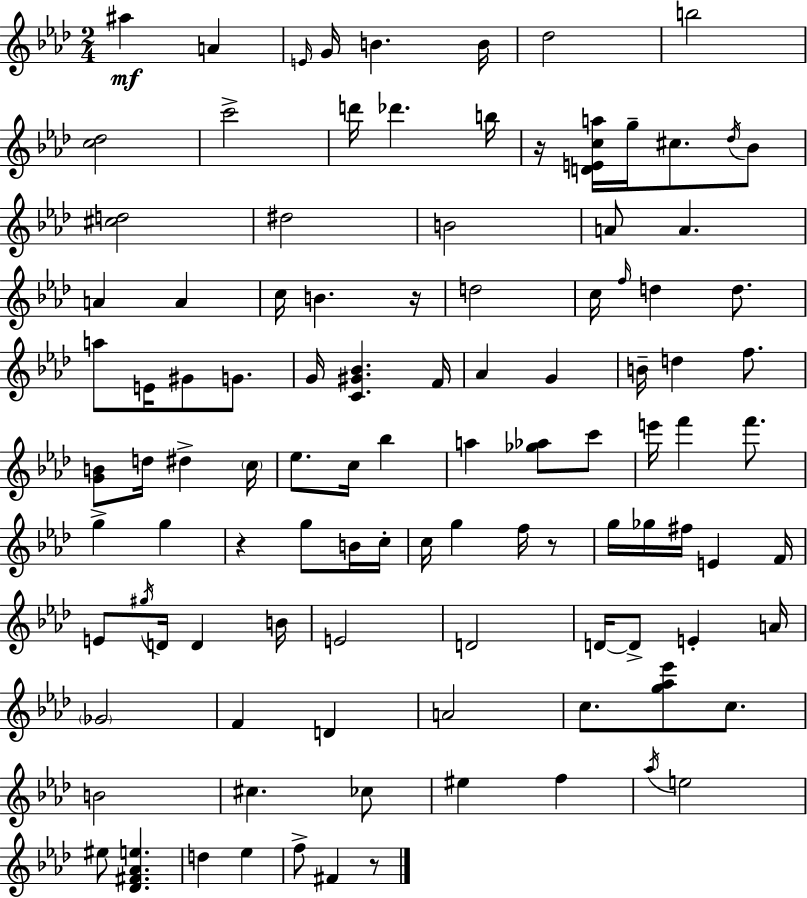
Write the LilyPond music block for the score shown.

{
  \clef treble
  \numericTimeSignature
  \time 2/4
  \key f \minor
  ais''4\mf a'4 | \grace { e'16 } g'16 b'4. b'16 | des''2 | b''2 | \break <c'' des''>2 | c'''2-> | d'''16 des'''4. b''16 | r16 <d' e' c'' a''>16 g''16-- cis''8. \acciaccatura { des''16 } bes'8 | \break <cis'' d''>2 | dis''2 | b'2 | a'8 a'4. | \break a'4 a'4 | c''16 b'4. r16 | d''2 | c''16 \grace { f''16 } d''4 d''8. | \break a''8 e'16 gis'8 g'8. | g'16 <c' gis' bes'>4. f'16 | aes'4 g'4 | b'16-- d''4 f''8. | \break <g' b'>8 d''16 dis''4-> \parenthesize c''16 | ees''8. c''16 bes''4 | a''4 <ges'' aes''>8 c'''8 | e'''16 f'''4 f'''8. | \break g''4-> g''4 | r4 g''8 b'16 c''16-. | c''16 g''4 f''16 r8 | g''16 ges''16 fis''16 e'4 f'16 | \break e'8 \acciaccatura { gis''16 } d'16 d'4 b'16 | e'2 | d'2 | d'16~ d'8-> e'4-. a'16 | \break \parenthesize ges'2 | f'4 d'4 | a'2 | c''8. <g'' aes'' ees'''>8 c''8. | \break b'2 | cis''4. ces''8 | eis''4 f''4 | \acciaccatura { aes''16 } e''2 | \break eis''8 <des' fis' aes' e''>4. | d''4 ees''4 | f''8-> fis'4 r8 | \bar "|."
}